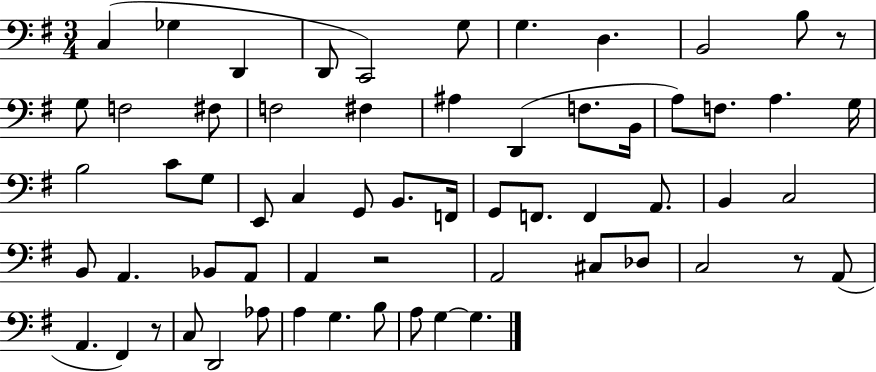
X:1
T:
M:3/4
L:1/8
K:G clef=bass
(C,2 _G,2 D,,2 | D,, C,,4) G, | G,3 D,3 | B,,4 B, z |
G, =F,4 ^F, | =F,4 ^F,2 | ^A,2 (D,,2 =F,3/2 B,,/2 | A,) =F,3/2 A,3 G,/2 |
B,4 C G, | E,, C,2 G,, B,,3/2 =F,,/2 | G,, =F,,3/2 =F,,2 A,,3/2 | B,,2 C,4 |
B,, A,,3 _B,, A,, | A,,2 z4 | A,,4 ^C, _D, | C,4 z (A,, |
A,,3 F,,2) z | C, D,,4 _A, | A,2 G,3 B, | A, G,2- G,3 |]